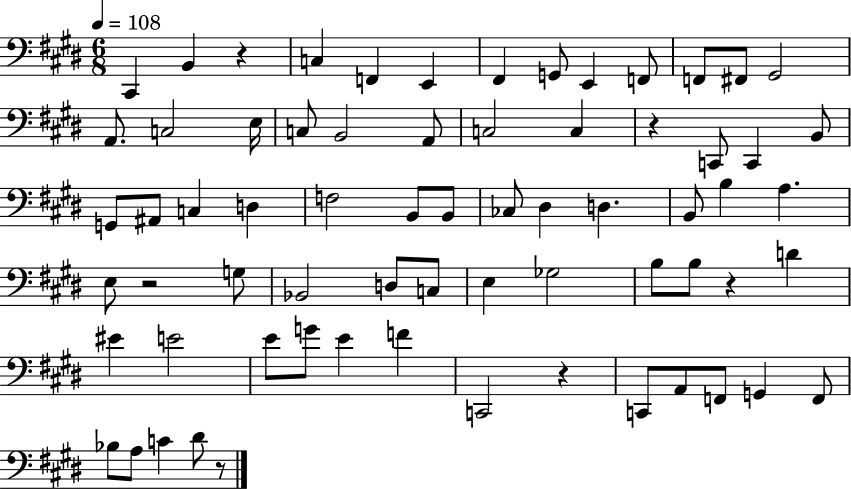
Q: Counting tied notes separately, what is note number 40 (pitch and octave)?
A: D3